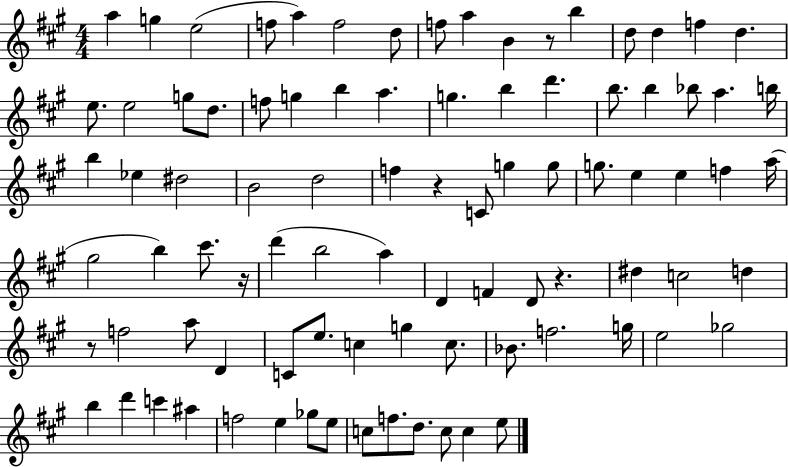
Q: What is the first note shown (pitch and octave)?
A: A5